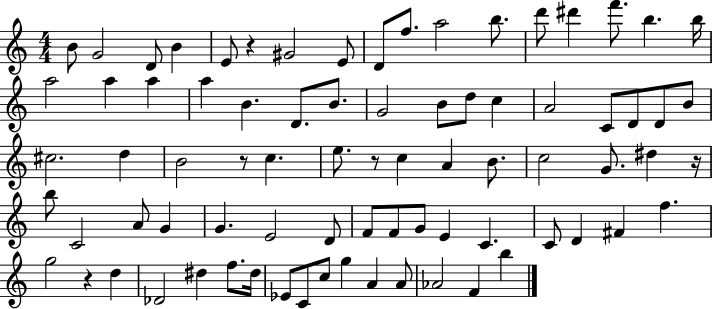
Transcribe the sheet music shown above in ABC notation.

X:1
T:
M:4/4
L:1/8
K:C
B G4 D B2 | E z2 ^G4 E | D f3/2 a4 b3/2 | d' ^d'2 f'3/2 b3 b/2 |
a4 a2 a2 | a2 B3 D3/2 B3/2 | G4 B d c2 | A4 C D D B |
^c6 d2 | B4 z c3 | e3/2 z c2 A2 B3/2 | c4 G3/2 ^d2 z/2 |
b C4 A G2 | G3 E4 D | F F G E2 C3 | C D2 ^F2 =f3 |
g4 z2 d2 | _D4 ^d2 f3/2 ^d/2 | _E C c g2 A2 A | _A4 F2 b2 |]